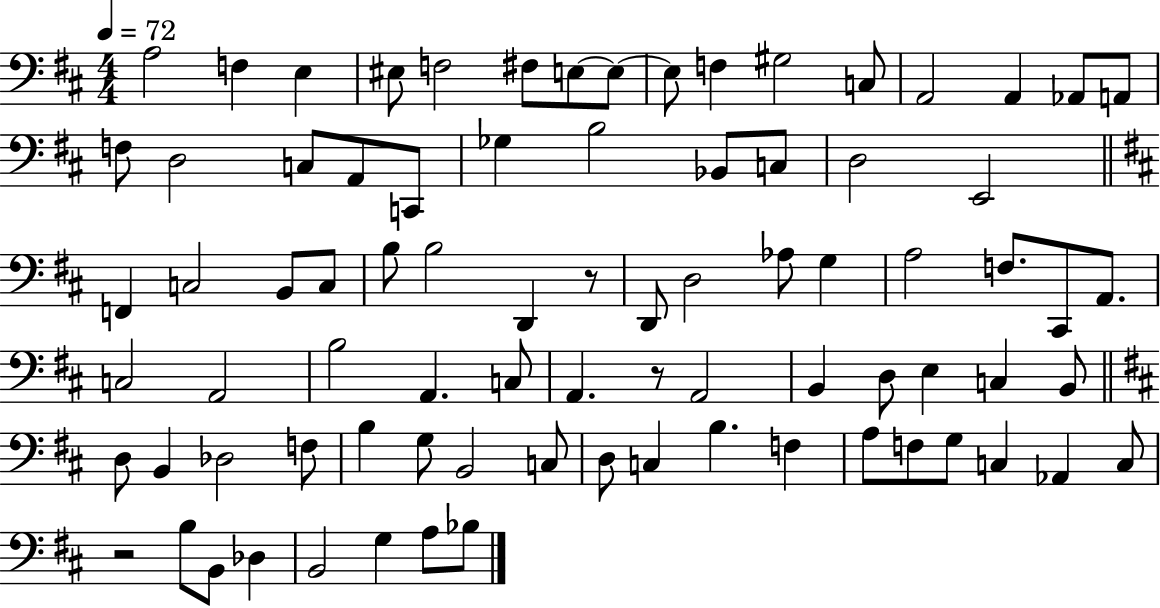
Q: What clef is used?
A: bass